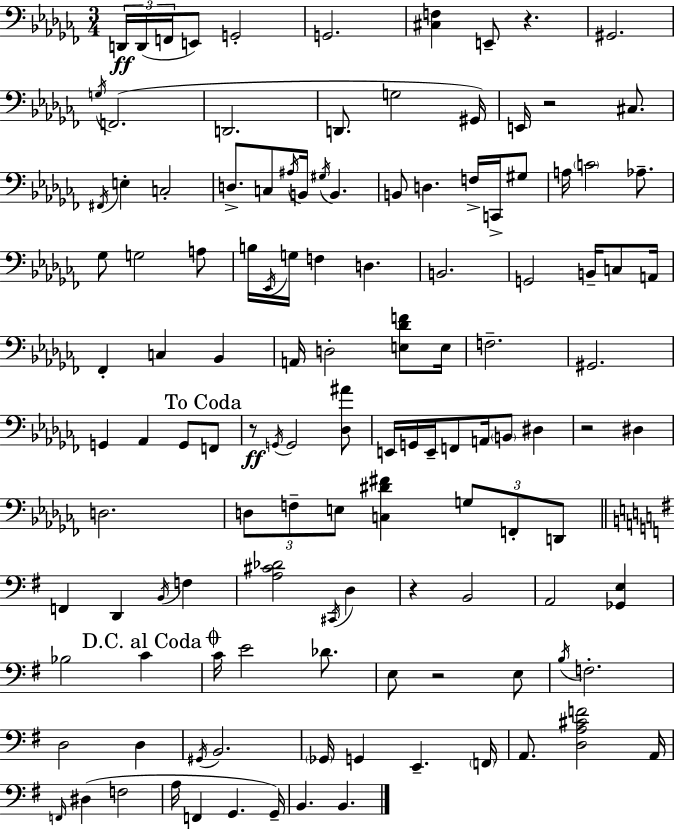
3(D2/s D2/s F2/s) E2/e G2/h G2/h. [C#3,F3]/q E2/e R/q. G#2/h. {G3/s} F2/h. D2/h. D2/e. G3/h G#2/s E2/s R/h C#3/e. {F#2/s} E3/q C3/h D3/e. C3/e {A#3/s} B2/s {G#3/s} B2/q. B2/e D3/q. F3/s C2/s G#3/e A3/s C4/h Ab3/e. Gb3/e G3/h A3/e B3/s {Eb2/s} G3/s F3/q D3/q. B2/h. G2/h B2/s C3/e A2/s Fb2/q C3/q Bb2/q A2/s D3/h [E3,Db4,F4]/e E3/s F3/h. G#2/h. G2/q Ab2/q G2/e F2/e R/e {G2/s} G2/h [Db3,A#4]/e E2/s G2/s E2/s F2/e A2/s B2/e D#3/q R/h D#3/q D3/h. 3(D3/e F3/e E3/e) [C3,D#4,F#4]/q 3(G3/e F2/e D2/e) F2/q D2/q {B2/s} F3/q [A3,C#4,Db4]/h {C#2/s} D3/q R/q B2/h A2/h [Gb2,E3]/q Bb3/h C4/q C4/s E4/h Db4/e. E3/e R/h E3/e {B3/s} F3/h. D3/h D3/q {G#2/s} B2/h. Gb2/s G2/q E2/q. F2/s A2/e. [D3,A3,C#4,F4]/h A2/s {F2/s} D#3/q F3/h A3/s F2/q G2/q. G2/s B2/q. B2/q.